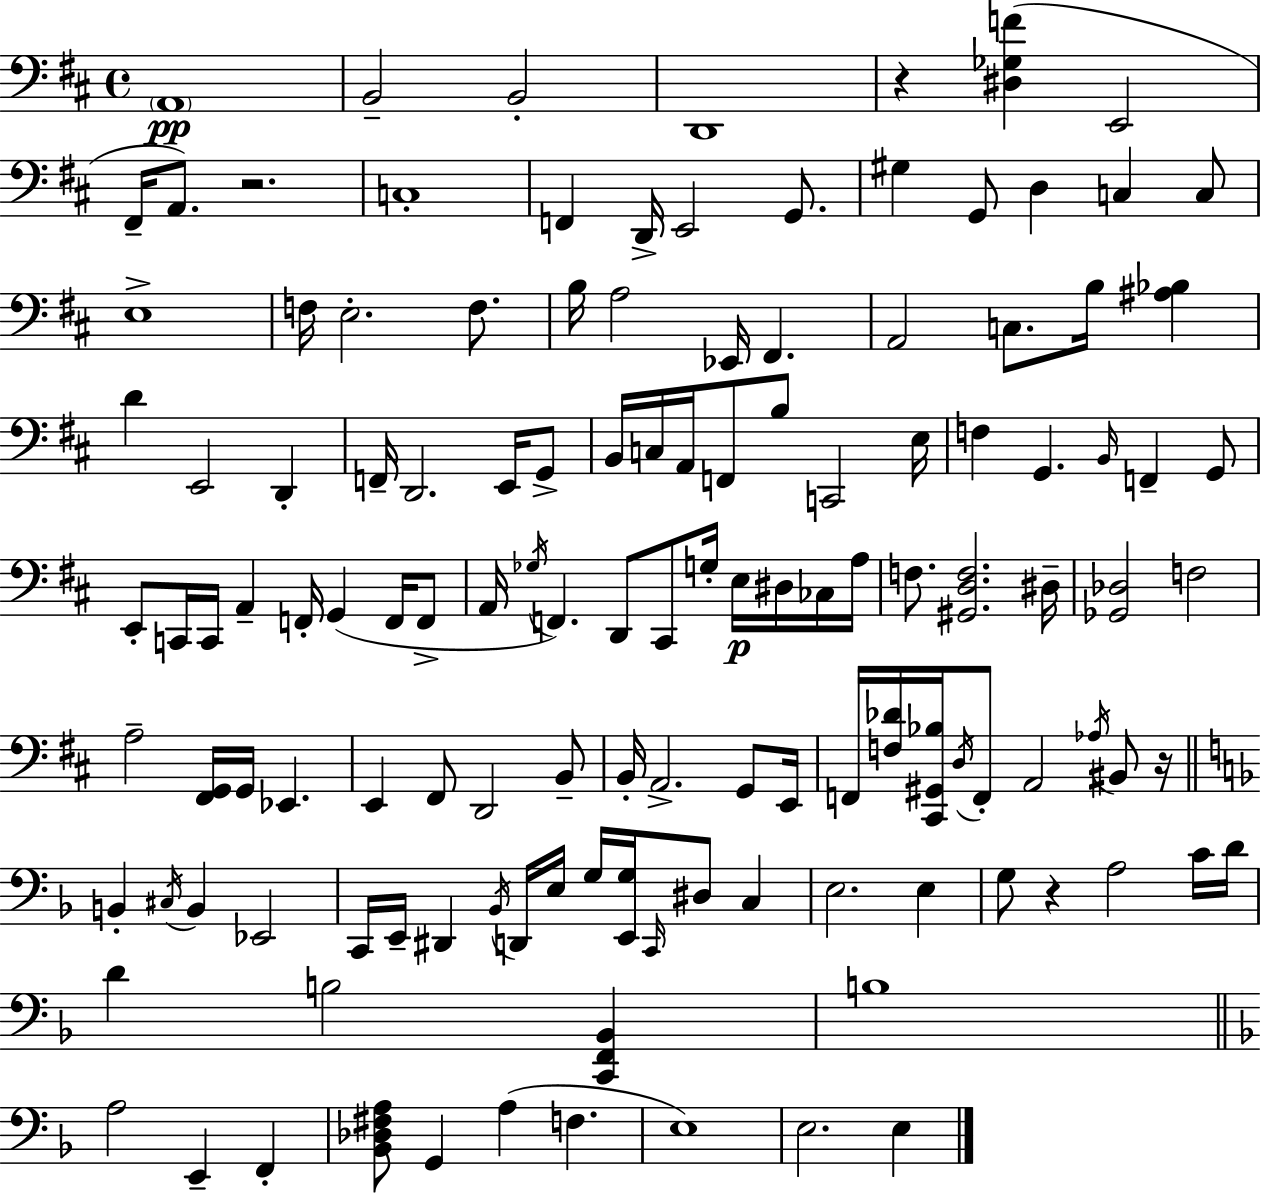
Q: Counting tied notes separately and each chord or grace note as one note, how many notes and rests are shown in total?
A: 131